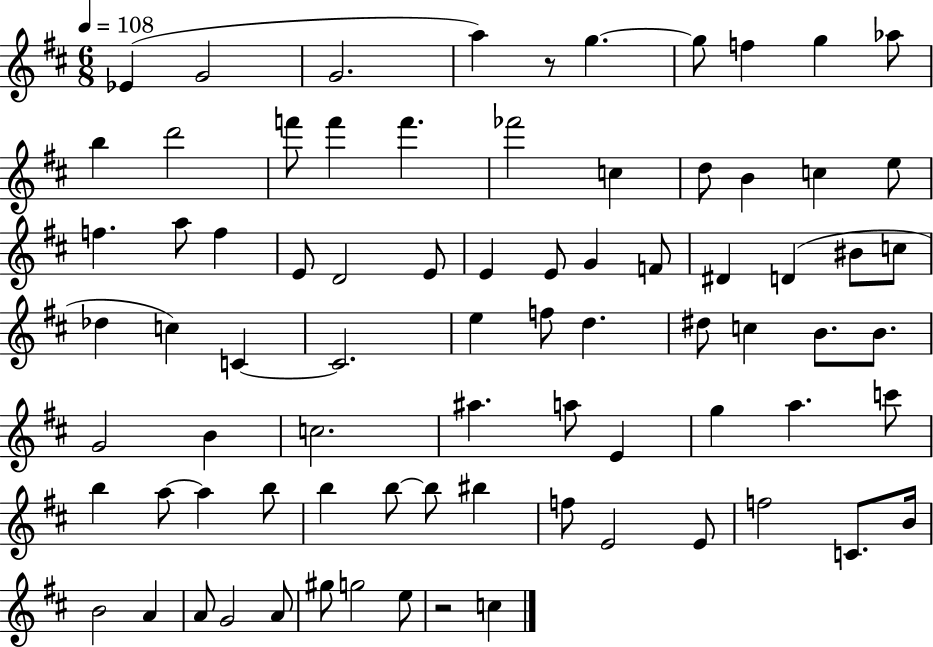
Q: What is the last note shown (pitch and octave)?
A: C5